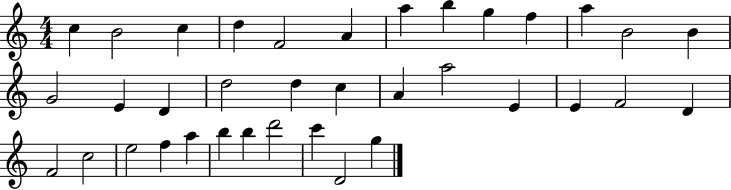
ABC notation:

X:1
T:
M:4/4
L:1/8
K:C
c2 B4 c2 | d2 F4 A2 | a2 b2 g2 f2 | a2 B4 B2 |
G4 E2 D2 | d4 d2 c2 | A2 a4 E2 | E2 F4 D2 |
F4 c4 | e4 f2 a2 | b2 b2 d'4 | c'2 D4 g2 |]